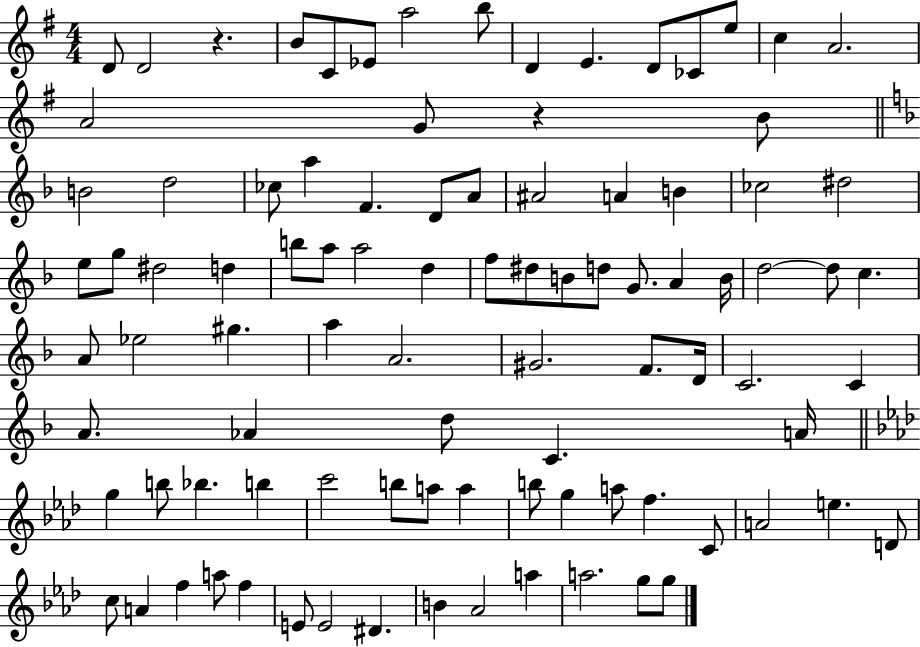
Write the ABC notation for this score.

X:1
T:
M:4/4
L:1/8
K:G
D D4 z3 | B C _E a4 b | D2 E3 D _C e | c2 A6 |
A4 G z2 B ||
K:F
=B4 d4 | _c a2 F3 D A | ^A4 =A2 =B2 | _c4 ^d4 |
e g ^d4 =d2 | =b a a4 d2 | f ^d =B =d G3/2 A2 =B/2 | d4- d c3 |
A _e4 ^g3 | a2 A6 | ^G6 F3/2 D/2 | C6 C2 |
A3/2 _A2 d C3 =A/2 ||
K:Ab
g2 =b _b3 =b2 | c'4 =b =a =a2 | =b g2 =a f3 C | =A4 =e3 =D |
c =A2 f2 =a f2 | =E =E4 ^D3 | =B2 A4 =a2 | =a6 g g |]